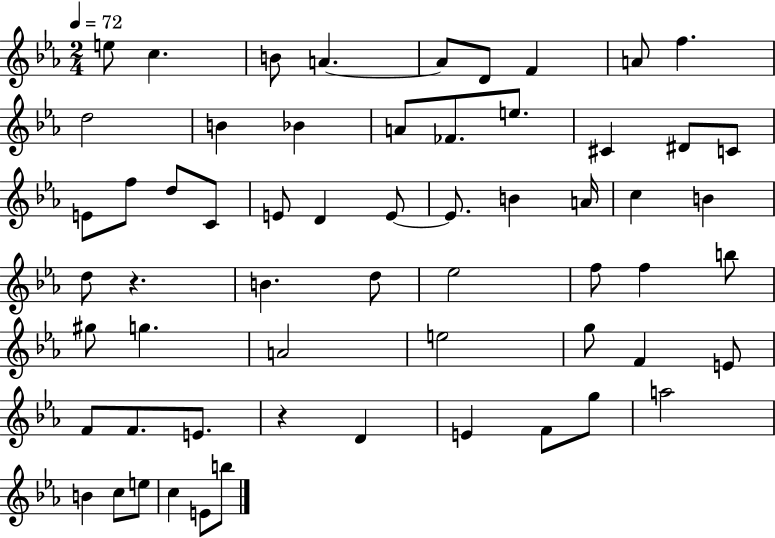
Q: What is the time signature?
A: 2/4